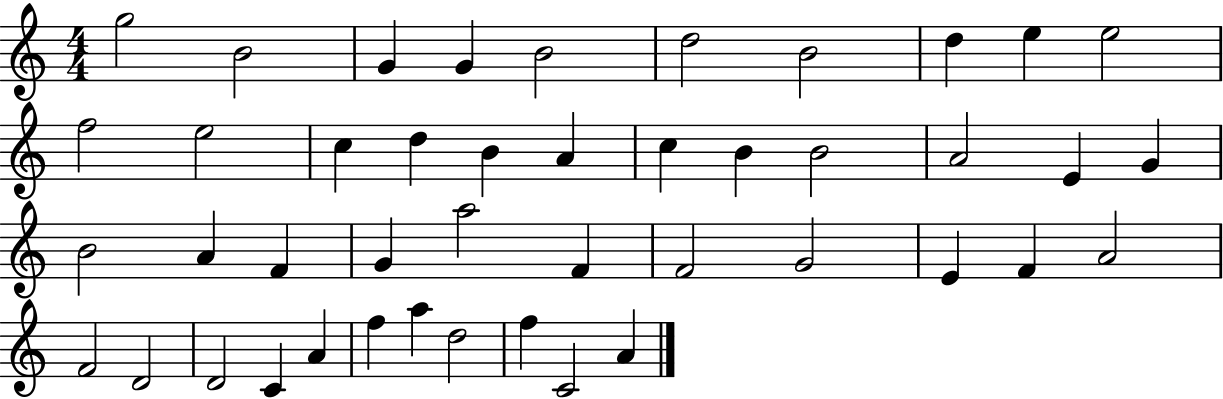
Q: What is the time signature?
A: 4/4